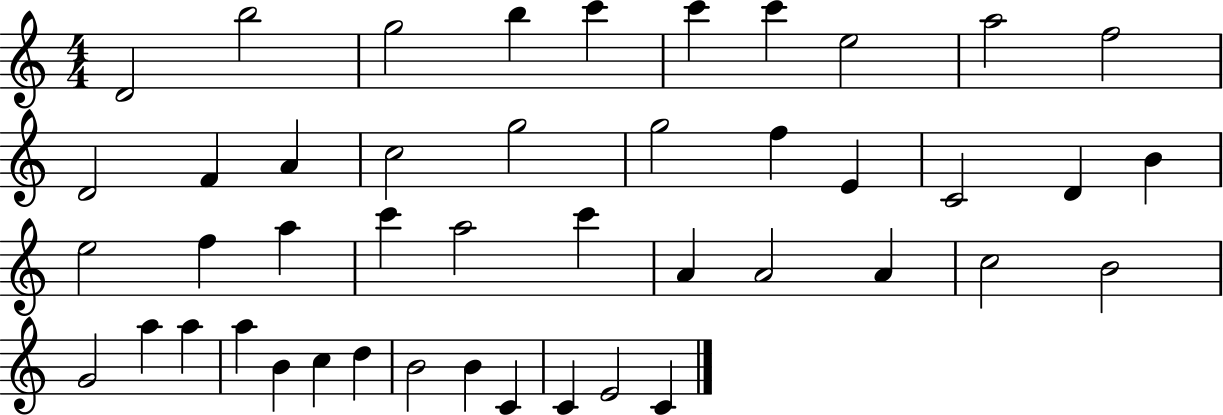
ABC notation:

X:1
T:
M:4/4
L:1/8
K:C
D4 b4 | g4 b2 c'2 | c'2 c'2 e4 | a4 f4 |
D4 F2 A2 | c4 g4 | g4 f2 E2 | C4 D2 B2 |
e4 f2 a2 | c'2 a4 c'2 | A2 A4 A2 | c4 B4 |
G4 a2 a2 | a2 B2 c2 d2 | B4 B2 C2 | C2 E4 C2 |]